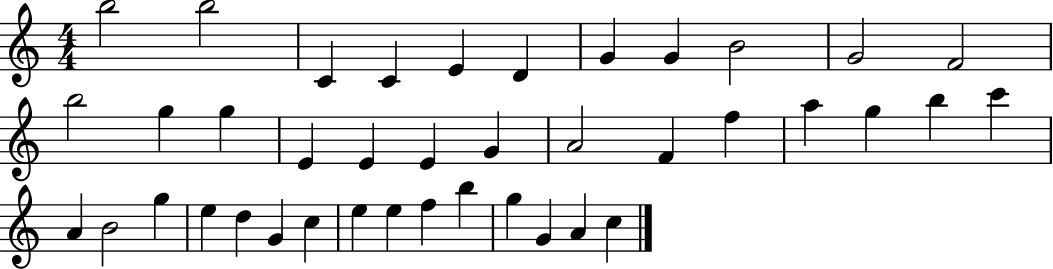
{
  \clef treble
  \numericTimeSignature
  \time 4/4
  \key c \major
  b''2 b''2 | c'4 c'4 e'4 d'4 | g'4 g'4 b'2 | g'2 f'2 | \break b''2 g''4 g''4 | e'4 e'4 e'4 g'4 | a'2 f'4 f''4 | a''4 g''4 b''4 c'''4 | \break a'4 b'2 g''4 | e''4 d''4 g'4 c''4 | e''4 e''4 f''4 b''4 | g''4 g'4 a'4 c''4 | \break \bar "|."
}